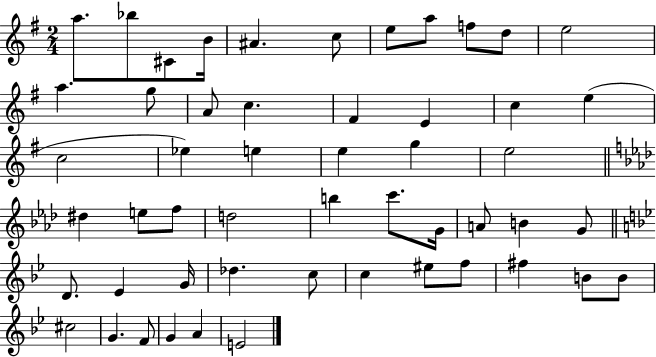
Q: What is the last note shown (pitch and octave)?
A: E4